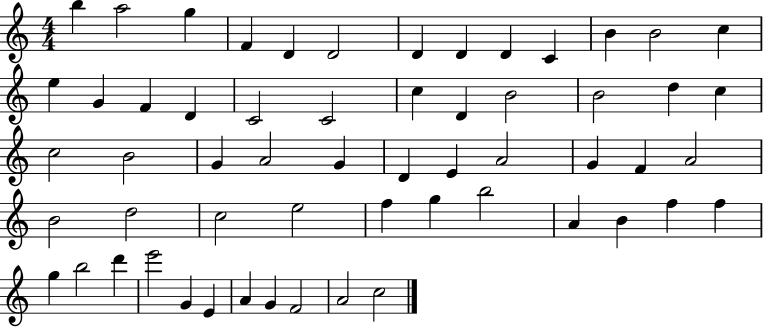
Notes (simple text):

B5/q A5/h G5/q F4/q D4/q D4/h D4/q D4/q D4/q C4/q B4/q B4/h C5/q E5/q G4/q F4/q D4/q C4/h C4/h C5/q D4/q B4/h B4/h D5/q C5/q C5/h B4/h G4/q A4/h G4/q D4/q E4/q A4/h G4/q F4/q A4/h B4/h D5/h C5/h E5/h F5/q G5/q B5/h A4/q B4/q F5/q F5/q G5/q B5/h D6/q E6/h G4/q E4/q A4/q G4/q F4/h A4/h C5/h